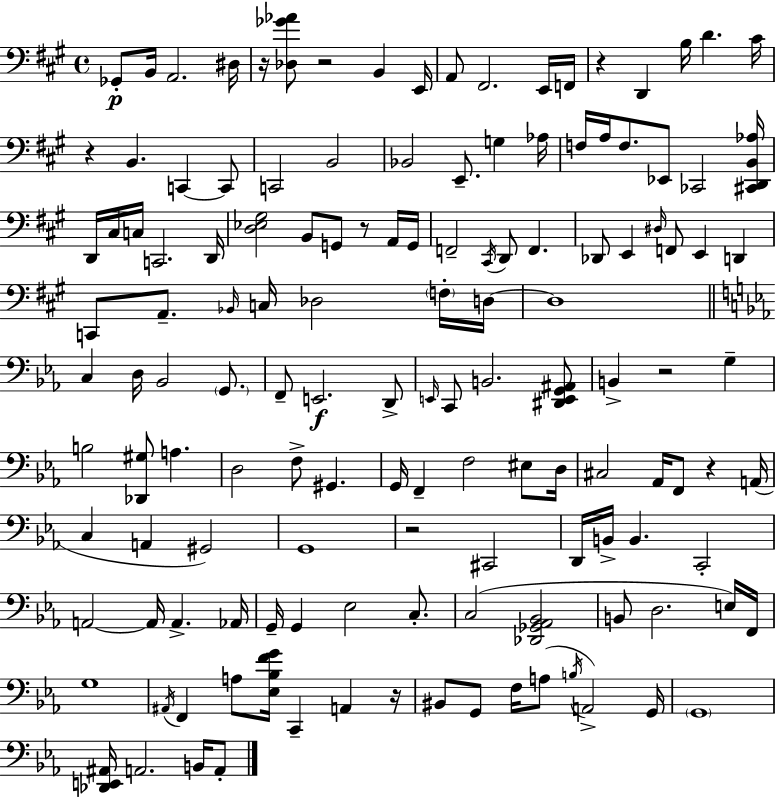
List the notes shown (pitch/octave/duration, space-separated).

Gb2/e B2/s A2/h. D#3/s R/s [Db3,Gb4,Ab4]/e R/h B2/q E2/s A2/e F#2/h. E2/s F2/s R/q D2/q B3/s D4/q. C#4/s R/q B2/q. C2/q C2/e C2/h B2/h Bb2/h E2/e. G3/q Ab3/s F3/s A3/s F3/e. Eb2/e Cb2/h [C#2,D2,B2,Ab3]/s D2/s C#3/s C3/s C2/h. D2/s [D3,Eb3,G#3]/h B2/e G2/e R/e A2/s G2/s F2/h {C#2/s} D2/e F2/q. Db2/e E2/q {D#3/s} F2/e E2/q D2/q C2/e A2/e. {Bb2/s} C3/s Db3/h F3/s D3/s D3/w C3/q D3/s Bb2/h G2/e. F2/e E2/h. D2/e {E2/s} C2/e B2/h. [D#2,E2,G2,A#2]/e B2/q R/h G3/q B3/h [Db2,G#3]/e A3/q. D3/h F3/e G#2/q. G2/s F2/q F3/h E#3/e D3/s C#3/h Ab2/s F2/e R/q A2/s C3/q A2/q G#2/h G2/w R/h C#2/h D2/s B2/s B2/q. C2/h A2/h A2/s A2/q. Ab2/s G2/s G2/q Eb3/h C3/e. C3/h [Db2,Gb2,Ab2,Bb2]/h B2/e D3/h. E3/s F2/s G3/w {A#2/s} F2/q A3/e [Eb3,Bb3,F4,G4]/s C2/q A2/q R/s B#2/e G2/e F3/s A3/e {B3/s} A2/h G2/s G2/w [Db2,E2,A#2]/s A2/h. B2/s A2/e